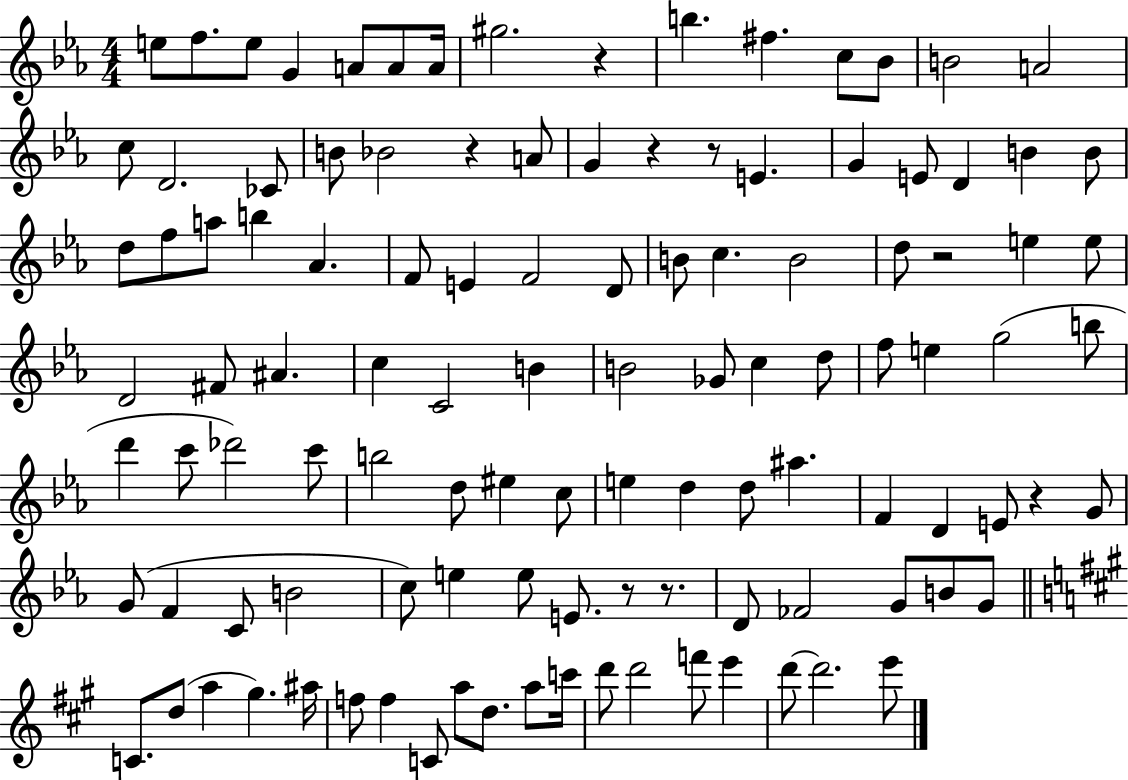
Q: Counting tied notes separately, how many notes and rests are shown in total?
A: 112